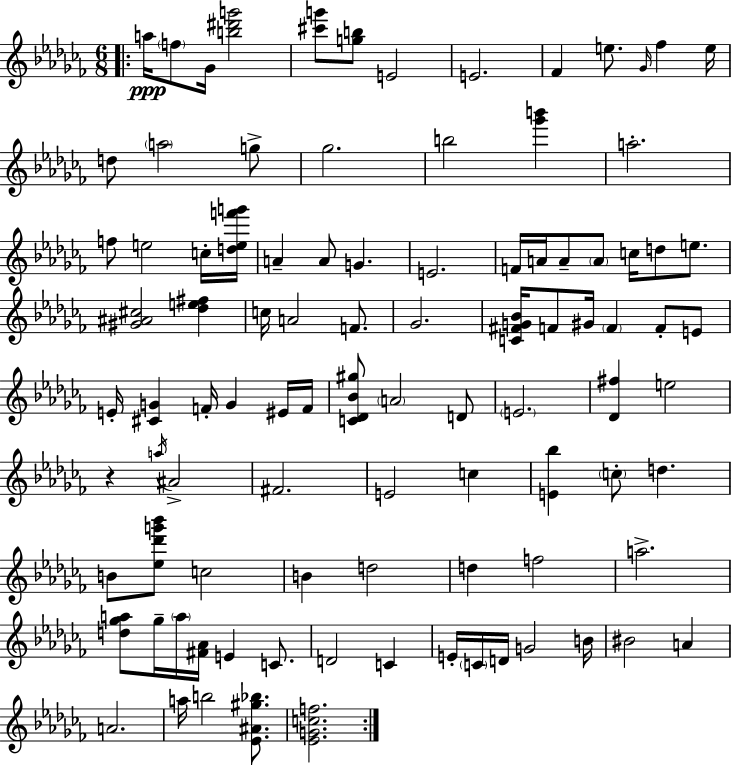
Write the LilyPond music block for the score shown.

{
  \clef treble
  \numericTimeSignature
  \time 6/8
  \key aes \minor
  \repeat volta 2 { \bar ".|:" a''16\ppp \parenthesize f''8 ges'16 <b'' dis''' g'''>2 | <cis''' g'''>8 <g'' b''>8 e'2 | e'2. | fes'4 e''8. \grace { ges'16 } fes''4 e''16 | \break d''8 \parenthesize a''2 g''8-> | ges''2. | b''2 <ges''' b'''>4 | a''2.-. | \break f''8 e''2 c''16-. <d'' e'' f''' g'''>16 | a'4-- a'8 g'4. | e'2. | f'16 a'16 a'8-- \parenthesize a'8 c''16 d''8 e''8. | \break <gis' ais' cis''>2 <des'' e'' fis''>4 | c''16 a'2 f'8. | ges'2. | <c' fis' g' bes'>16 f'8 gis'16 \parenthesize f'4 f'8-. e'8 | \break e'16-. <cis' g'>4 f'16-. g'4 eis'16 f'16 | <c' des' bes' gis''>8 \parenthesize a'2 d'8 | \parenthesize e'2. | <des' fis''>4 e''2 | \break r4 \acciaccatura { a''16 } ais'2-> | fis'2. | e'2 c''4 | <e' bes''>4 \parenthesize c''8-. d''4. | \break b'8 <ees'' des''' g''' bes'''>8 c''2 | b'4 d''2 | d''4 f''2 | a''2.-> | \break <d'' ges'' a''>8 ges''16-- \parenthesize a''16 <fis' aes'>16 e'4 c'8. | d'2 c'4 | e'16-. \parenthesize c'16 d'16 g'2 b'16 | bis'2 a'4 | \break a'2. | a''16 b''2 <ees' ais' gis'' bes''>8. | <ees' g' c'' f''>2. | }
}